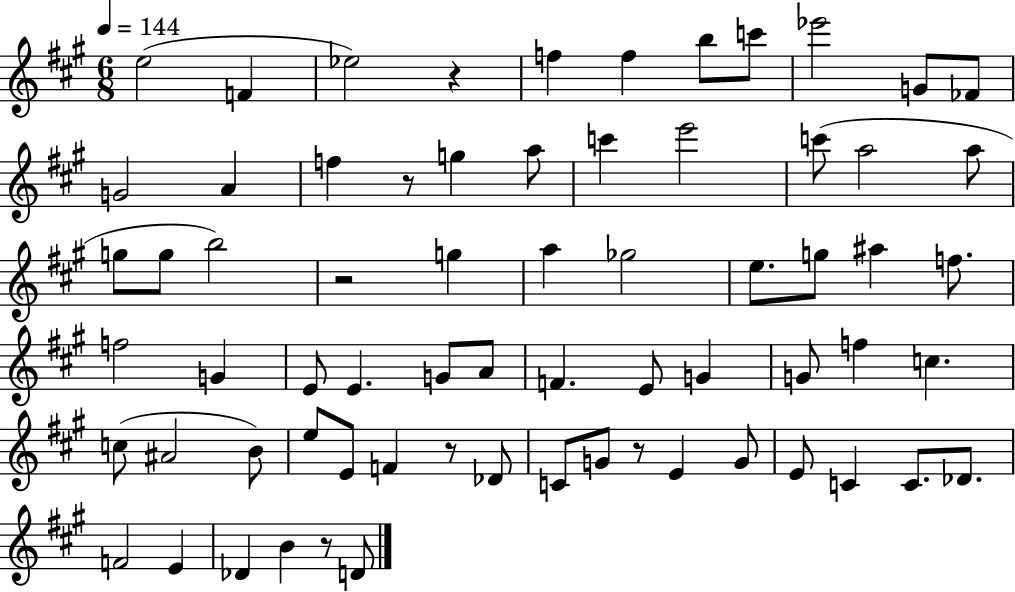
{
  \clef treble
  \numericTimeSignature
  \time 6/8
  \key a \major
  \tempo 4 = 144
  e''2( f'4 | ees''2) r4 | f''4 f''4 b''8 c'''8 | ees'''2 g'8 fes'8 | \break g'2 a'4 | f''4 r8 g''4 a''8 | c'''4 e'''2 | c'''8( a''2 a''8 | \break g''8 g''8 b''2) | r2 g''4 | a''4 ges''2 | e''8. g''8 ais''4 f''8. | \break f''2 g'4 | e'8 e'4. g'8 a'8 | f'4. e'8 g'4 | g'8 f''4 c''4. | \break c''8( ais'2 b'8) | e''8 e'8 f'4 r8 des'8 | c'8 g'8 r8 e'4 g'8 | e'8 c'4 c'8. des'8. | \break f'2 e'4 | des'4 b'4 r8 d'8 | \bar "|."
}